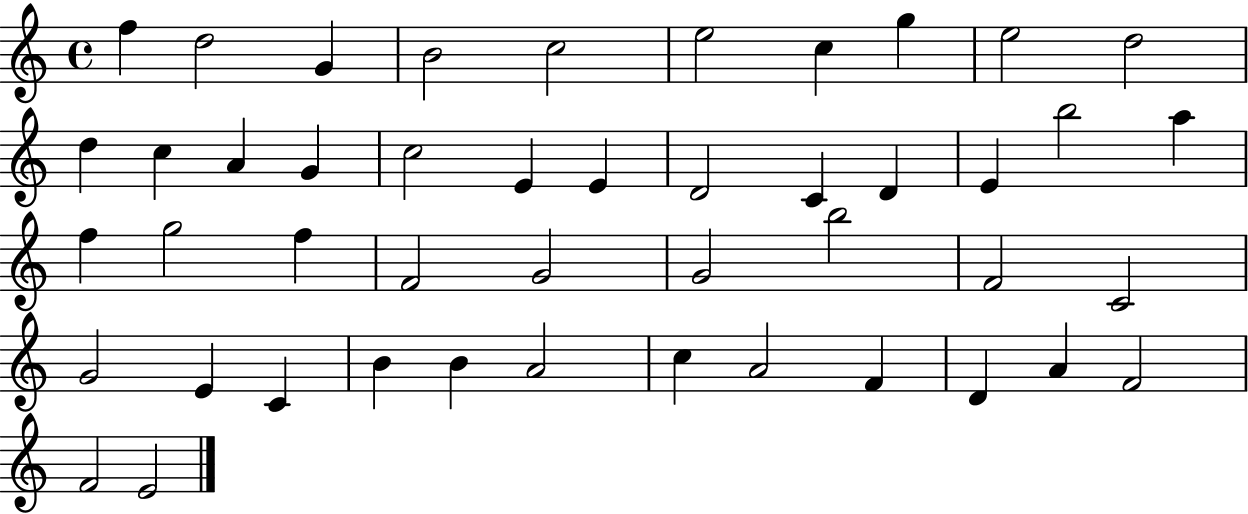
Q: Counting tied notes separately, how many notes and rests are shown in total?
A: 46